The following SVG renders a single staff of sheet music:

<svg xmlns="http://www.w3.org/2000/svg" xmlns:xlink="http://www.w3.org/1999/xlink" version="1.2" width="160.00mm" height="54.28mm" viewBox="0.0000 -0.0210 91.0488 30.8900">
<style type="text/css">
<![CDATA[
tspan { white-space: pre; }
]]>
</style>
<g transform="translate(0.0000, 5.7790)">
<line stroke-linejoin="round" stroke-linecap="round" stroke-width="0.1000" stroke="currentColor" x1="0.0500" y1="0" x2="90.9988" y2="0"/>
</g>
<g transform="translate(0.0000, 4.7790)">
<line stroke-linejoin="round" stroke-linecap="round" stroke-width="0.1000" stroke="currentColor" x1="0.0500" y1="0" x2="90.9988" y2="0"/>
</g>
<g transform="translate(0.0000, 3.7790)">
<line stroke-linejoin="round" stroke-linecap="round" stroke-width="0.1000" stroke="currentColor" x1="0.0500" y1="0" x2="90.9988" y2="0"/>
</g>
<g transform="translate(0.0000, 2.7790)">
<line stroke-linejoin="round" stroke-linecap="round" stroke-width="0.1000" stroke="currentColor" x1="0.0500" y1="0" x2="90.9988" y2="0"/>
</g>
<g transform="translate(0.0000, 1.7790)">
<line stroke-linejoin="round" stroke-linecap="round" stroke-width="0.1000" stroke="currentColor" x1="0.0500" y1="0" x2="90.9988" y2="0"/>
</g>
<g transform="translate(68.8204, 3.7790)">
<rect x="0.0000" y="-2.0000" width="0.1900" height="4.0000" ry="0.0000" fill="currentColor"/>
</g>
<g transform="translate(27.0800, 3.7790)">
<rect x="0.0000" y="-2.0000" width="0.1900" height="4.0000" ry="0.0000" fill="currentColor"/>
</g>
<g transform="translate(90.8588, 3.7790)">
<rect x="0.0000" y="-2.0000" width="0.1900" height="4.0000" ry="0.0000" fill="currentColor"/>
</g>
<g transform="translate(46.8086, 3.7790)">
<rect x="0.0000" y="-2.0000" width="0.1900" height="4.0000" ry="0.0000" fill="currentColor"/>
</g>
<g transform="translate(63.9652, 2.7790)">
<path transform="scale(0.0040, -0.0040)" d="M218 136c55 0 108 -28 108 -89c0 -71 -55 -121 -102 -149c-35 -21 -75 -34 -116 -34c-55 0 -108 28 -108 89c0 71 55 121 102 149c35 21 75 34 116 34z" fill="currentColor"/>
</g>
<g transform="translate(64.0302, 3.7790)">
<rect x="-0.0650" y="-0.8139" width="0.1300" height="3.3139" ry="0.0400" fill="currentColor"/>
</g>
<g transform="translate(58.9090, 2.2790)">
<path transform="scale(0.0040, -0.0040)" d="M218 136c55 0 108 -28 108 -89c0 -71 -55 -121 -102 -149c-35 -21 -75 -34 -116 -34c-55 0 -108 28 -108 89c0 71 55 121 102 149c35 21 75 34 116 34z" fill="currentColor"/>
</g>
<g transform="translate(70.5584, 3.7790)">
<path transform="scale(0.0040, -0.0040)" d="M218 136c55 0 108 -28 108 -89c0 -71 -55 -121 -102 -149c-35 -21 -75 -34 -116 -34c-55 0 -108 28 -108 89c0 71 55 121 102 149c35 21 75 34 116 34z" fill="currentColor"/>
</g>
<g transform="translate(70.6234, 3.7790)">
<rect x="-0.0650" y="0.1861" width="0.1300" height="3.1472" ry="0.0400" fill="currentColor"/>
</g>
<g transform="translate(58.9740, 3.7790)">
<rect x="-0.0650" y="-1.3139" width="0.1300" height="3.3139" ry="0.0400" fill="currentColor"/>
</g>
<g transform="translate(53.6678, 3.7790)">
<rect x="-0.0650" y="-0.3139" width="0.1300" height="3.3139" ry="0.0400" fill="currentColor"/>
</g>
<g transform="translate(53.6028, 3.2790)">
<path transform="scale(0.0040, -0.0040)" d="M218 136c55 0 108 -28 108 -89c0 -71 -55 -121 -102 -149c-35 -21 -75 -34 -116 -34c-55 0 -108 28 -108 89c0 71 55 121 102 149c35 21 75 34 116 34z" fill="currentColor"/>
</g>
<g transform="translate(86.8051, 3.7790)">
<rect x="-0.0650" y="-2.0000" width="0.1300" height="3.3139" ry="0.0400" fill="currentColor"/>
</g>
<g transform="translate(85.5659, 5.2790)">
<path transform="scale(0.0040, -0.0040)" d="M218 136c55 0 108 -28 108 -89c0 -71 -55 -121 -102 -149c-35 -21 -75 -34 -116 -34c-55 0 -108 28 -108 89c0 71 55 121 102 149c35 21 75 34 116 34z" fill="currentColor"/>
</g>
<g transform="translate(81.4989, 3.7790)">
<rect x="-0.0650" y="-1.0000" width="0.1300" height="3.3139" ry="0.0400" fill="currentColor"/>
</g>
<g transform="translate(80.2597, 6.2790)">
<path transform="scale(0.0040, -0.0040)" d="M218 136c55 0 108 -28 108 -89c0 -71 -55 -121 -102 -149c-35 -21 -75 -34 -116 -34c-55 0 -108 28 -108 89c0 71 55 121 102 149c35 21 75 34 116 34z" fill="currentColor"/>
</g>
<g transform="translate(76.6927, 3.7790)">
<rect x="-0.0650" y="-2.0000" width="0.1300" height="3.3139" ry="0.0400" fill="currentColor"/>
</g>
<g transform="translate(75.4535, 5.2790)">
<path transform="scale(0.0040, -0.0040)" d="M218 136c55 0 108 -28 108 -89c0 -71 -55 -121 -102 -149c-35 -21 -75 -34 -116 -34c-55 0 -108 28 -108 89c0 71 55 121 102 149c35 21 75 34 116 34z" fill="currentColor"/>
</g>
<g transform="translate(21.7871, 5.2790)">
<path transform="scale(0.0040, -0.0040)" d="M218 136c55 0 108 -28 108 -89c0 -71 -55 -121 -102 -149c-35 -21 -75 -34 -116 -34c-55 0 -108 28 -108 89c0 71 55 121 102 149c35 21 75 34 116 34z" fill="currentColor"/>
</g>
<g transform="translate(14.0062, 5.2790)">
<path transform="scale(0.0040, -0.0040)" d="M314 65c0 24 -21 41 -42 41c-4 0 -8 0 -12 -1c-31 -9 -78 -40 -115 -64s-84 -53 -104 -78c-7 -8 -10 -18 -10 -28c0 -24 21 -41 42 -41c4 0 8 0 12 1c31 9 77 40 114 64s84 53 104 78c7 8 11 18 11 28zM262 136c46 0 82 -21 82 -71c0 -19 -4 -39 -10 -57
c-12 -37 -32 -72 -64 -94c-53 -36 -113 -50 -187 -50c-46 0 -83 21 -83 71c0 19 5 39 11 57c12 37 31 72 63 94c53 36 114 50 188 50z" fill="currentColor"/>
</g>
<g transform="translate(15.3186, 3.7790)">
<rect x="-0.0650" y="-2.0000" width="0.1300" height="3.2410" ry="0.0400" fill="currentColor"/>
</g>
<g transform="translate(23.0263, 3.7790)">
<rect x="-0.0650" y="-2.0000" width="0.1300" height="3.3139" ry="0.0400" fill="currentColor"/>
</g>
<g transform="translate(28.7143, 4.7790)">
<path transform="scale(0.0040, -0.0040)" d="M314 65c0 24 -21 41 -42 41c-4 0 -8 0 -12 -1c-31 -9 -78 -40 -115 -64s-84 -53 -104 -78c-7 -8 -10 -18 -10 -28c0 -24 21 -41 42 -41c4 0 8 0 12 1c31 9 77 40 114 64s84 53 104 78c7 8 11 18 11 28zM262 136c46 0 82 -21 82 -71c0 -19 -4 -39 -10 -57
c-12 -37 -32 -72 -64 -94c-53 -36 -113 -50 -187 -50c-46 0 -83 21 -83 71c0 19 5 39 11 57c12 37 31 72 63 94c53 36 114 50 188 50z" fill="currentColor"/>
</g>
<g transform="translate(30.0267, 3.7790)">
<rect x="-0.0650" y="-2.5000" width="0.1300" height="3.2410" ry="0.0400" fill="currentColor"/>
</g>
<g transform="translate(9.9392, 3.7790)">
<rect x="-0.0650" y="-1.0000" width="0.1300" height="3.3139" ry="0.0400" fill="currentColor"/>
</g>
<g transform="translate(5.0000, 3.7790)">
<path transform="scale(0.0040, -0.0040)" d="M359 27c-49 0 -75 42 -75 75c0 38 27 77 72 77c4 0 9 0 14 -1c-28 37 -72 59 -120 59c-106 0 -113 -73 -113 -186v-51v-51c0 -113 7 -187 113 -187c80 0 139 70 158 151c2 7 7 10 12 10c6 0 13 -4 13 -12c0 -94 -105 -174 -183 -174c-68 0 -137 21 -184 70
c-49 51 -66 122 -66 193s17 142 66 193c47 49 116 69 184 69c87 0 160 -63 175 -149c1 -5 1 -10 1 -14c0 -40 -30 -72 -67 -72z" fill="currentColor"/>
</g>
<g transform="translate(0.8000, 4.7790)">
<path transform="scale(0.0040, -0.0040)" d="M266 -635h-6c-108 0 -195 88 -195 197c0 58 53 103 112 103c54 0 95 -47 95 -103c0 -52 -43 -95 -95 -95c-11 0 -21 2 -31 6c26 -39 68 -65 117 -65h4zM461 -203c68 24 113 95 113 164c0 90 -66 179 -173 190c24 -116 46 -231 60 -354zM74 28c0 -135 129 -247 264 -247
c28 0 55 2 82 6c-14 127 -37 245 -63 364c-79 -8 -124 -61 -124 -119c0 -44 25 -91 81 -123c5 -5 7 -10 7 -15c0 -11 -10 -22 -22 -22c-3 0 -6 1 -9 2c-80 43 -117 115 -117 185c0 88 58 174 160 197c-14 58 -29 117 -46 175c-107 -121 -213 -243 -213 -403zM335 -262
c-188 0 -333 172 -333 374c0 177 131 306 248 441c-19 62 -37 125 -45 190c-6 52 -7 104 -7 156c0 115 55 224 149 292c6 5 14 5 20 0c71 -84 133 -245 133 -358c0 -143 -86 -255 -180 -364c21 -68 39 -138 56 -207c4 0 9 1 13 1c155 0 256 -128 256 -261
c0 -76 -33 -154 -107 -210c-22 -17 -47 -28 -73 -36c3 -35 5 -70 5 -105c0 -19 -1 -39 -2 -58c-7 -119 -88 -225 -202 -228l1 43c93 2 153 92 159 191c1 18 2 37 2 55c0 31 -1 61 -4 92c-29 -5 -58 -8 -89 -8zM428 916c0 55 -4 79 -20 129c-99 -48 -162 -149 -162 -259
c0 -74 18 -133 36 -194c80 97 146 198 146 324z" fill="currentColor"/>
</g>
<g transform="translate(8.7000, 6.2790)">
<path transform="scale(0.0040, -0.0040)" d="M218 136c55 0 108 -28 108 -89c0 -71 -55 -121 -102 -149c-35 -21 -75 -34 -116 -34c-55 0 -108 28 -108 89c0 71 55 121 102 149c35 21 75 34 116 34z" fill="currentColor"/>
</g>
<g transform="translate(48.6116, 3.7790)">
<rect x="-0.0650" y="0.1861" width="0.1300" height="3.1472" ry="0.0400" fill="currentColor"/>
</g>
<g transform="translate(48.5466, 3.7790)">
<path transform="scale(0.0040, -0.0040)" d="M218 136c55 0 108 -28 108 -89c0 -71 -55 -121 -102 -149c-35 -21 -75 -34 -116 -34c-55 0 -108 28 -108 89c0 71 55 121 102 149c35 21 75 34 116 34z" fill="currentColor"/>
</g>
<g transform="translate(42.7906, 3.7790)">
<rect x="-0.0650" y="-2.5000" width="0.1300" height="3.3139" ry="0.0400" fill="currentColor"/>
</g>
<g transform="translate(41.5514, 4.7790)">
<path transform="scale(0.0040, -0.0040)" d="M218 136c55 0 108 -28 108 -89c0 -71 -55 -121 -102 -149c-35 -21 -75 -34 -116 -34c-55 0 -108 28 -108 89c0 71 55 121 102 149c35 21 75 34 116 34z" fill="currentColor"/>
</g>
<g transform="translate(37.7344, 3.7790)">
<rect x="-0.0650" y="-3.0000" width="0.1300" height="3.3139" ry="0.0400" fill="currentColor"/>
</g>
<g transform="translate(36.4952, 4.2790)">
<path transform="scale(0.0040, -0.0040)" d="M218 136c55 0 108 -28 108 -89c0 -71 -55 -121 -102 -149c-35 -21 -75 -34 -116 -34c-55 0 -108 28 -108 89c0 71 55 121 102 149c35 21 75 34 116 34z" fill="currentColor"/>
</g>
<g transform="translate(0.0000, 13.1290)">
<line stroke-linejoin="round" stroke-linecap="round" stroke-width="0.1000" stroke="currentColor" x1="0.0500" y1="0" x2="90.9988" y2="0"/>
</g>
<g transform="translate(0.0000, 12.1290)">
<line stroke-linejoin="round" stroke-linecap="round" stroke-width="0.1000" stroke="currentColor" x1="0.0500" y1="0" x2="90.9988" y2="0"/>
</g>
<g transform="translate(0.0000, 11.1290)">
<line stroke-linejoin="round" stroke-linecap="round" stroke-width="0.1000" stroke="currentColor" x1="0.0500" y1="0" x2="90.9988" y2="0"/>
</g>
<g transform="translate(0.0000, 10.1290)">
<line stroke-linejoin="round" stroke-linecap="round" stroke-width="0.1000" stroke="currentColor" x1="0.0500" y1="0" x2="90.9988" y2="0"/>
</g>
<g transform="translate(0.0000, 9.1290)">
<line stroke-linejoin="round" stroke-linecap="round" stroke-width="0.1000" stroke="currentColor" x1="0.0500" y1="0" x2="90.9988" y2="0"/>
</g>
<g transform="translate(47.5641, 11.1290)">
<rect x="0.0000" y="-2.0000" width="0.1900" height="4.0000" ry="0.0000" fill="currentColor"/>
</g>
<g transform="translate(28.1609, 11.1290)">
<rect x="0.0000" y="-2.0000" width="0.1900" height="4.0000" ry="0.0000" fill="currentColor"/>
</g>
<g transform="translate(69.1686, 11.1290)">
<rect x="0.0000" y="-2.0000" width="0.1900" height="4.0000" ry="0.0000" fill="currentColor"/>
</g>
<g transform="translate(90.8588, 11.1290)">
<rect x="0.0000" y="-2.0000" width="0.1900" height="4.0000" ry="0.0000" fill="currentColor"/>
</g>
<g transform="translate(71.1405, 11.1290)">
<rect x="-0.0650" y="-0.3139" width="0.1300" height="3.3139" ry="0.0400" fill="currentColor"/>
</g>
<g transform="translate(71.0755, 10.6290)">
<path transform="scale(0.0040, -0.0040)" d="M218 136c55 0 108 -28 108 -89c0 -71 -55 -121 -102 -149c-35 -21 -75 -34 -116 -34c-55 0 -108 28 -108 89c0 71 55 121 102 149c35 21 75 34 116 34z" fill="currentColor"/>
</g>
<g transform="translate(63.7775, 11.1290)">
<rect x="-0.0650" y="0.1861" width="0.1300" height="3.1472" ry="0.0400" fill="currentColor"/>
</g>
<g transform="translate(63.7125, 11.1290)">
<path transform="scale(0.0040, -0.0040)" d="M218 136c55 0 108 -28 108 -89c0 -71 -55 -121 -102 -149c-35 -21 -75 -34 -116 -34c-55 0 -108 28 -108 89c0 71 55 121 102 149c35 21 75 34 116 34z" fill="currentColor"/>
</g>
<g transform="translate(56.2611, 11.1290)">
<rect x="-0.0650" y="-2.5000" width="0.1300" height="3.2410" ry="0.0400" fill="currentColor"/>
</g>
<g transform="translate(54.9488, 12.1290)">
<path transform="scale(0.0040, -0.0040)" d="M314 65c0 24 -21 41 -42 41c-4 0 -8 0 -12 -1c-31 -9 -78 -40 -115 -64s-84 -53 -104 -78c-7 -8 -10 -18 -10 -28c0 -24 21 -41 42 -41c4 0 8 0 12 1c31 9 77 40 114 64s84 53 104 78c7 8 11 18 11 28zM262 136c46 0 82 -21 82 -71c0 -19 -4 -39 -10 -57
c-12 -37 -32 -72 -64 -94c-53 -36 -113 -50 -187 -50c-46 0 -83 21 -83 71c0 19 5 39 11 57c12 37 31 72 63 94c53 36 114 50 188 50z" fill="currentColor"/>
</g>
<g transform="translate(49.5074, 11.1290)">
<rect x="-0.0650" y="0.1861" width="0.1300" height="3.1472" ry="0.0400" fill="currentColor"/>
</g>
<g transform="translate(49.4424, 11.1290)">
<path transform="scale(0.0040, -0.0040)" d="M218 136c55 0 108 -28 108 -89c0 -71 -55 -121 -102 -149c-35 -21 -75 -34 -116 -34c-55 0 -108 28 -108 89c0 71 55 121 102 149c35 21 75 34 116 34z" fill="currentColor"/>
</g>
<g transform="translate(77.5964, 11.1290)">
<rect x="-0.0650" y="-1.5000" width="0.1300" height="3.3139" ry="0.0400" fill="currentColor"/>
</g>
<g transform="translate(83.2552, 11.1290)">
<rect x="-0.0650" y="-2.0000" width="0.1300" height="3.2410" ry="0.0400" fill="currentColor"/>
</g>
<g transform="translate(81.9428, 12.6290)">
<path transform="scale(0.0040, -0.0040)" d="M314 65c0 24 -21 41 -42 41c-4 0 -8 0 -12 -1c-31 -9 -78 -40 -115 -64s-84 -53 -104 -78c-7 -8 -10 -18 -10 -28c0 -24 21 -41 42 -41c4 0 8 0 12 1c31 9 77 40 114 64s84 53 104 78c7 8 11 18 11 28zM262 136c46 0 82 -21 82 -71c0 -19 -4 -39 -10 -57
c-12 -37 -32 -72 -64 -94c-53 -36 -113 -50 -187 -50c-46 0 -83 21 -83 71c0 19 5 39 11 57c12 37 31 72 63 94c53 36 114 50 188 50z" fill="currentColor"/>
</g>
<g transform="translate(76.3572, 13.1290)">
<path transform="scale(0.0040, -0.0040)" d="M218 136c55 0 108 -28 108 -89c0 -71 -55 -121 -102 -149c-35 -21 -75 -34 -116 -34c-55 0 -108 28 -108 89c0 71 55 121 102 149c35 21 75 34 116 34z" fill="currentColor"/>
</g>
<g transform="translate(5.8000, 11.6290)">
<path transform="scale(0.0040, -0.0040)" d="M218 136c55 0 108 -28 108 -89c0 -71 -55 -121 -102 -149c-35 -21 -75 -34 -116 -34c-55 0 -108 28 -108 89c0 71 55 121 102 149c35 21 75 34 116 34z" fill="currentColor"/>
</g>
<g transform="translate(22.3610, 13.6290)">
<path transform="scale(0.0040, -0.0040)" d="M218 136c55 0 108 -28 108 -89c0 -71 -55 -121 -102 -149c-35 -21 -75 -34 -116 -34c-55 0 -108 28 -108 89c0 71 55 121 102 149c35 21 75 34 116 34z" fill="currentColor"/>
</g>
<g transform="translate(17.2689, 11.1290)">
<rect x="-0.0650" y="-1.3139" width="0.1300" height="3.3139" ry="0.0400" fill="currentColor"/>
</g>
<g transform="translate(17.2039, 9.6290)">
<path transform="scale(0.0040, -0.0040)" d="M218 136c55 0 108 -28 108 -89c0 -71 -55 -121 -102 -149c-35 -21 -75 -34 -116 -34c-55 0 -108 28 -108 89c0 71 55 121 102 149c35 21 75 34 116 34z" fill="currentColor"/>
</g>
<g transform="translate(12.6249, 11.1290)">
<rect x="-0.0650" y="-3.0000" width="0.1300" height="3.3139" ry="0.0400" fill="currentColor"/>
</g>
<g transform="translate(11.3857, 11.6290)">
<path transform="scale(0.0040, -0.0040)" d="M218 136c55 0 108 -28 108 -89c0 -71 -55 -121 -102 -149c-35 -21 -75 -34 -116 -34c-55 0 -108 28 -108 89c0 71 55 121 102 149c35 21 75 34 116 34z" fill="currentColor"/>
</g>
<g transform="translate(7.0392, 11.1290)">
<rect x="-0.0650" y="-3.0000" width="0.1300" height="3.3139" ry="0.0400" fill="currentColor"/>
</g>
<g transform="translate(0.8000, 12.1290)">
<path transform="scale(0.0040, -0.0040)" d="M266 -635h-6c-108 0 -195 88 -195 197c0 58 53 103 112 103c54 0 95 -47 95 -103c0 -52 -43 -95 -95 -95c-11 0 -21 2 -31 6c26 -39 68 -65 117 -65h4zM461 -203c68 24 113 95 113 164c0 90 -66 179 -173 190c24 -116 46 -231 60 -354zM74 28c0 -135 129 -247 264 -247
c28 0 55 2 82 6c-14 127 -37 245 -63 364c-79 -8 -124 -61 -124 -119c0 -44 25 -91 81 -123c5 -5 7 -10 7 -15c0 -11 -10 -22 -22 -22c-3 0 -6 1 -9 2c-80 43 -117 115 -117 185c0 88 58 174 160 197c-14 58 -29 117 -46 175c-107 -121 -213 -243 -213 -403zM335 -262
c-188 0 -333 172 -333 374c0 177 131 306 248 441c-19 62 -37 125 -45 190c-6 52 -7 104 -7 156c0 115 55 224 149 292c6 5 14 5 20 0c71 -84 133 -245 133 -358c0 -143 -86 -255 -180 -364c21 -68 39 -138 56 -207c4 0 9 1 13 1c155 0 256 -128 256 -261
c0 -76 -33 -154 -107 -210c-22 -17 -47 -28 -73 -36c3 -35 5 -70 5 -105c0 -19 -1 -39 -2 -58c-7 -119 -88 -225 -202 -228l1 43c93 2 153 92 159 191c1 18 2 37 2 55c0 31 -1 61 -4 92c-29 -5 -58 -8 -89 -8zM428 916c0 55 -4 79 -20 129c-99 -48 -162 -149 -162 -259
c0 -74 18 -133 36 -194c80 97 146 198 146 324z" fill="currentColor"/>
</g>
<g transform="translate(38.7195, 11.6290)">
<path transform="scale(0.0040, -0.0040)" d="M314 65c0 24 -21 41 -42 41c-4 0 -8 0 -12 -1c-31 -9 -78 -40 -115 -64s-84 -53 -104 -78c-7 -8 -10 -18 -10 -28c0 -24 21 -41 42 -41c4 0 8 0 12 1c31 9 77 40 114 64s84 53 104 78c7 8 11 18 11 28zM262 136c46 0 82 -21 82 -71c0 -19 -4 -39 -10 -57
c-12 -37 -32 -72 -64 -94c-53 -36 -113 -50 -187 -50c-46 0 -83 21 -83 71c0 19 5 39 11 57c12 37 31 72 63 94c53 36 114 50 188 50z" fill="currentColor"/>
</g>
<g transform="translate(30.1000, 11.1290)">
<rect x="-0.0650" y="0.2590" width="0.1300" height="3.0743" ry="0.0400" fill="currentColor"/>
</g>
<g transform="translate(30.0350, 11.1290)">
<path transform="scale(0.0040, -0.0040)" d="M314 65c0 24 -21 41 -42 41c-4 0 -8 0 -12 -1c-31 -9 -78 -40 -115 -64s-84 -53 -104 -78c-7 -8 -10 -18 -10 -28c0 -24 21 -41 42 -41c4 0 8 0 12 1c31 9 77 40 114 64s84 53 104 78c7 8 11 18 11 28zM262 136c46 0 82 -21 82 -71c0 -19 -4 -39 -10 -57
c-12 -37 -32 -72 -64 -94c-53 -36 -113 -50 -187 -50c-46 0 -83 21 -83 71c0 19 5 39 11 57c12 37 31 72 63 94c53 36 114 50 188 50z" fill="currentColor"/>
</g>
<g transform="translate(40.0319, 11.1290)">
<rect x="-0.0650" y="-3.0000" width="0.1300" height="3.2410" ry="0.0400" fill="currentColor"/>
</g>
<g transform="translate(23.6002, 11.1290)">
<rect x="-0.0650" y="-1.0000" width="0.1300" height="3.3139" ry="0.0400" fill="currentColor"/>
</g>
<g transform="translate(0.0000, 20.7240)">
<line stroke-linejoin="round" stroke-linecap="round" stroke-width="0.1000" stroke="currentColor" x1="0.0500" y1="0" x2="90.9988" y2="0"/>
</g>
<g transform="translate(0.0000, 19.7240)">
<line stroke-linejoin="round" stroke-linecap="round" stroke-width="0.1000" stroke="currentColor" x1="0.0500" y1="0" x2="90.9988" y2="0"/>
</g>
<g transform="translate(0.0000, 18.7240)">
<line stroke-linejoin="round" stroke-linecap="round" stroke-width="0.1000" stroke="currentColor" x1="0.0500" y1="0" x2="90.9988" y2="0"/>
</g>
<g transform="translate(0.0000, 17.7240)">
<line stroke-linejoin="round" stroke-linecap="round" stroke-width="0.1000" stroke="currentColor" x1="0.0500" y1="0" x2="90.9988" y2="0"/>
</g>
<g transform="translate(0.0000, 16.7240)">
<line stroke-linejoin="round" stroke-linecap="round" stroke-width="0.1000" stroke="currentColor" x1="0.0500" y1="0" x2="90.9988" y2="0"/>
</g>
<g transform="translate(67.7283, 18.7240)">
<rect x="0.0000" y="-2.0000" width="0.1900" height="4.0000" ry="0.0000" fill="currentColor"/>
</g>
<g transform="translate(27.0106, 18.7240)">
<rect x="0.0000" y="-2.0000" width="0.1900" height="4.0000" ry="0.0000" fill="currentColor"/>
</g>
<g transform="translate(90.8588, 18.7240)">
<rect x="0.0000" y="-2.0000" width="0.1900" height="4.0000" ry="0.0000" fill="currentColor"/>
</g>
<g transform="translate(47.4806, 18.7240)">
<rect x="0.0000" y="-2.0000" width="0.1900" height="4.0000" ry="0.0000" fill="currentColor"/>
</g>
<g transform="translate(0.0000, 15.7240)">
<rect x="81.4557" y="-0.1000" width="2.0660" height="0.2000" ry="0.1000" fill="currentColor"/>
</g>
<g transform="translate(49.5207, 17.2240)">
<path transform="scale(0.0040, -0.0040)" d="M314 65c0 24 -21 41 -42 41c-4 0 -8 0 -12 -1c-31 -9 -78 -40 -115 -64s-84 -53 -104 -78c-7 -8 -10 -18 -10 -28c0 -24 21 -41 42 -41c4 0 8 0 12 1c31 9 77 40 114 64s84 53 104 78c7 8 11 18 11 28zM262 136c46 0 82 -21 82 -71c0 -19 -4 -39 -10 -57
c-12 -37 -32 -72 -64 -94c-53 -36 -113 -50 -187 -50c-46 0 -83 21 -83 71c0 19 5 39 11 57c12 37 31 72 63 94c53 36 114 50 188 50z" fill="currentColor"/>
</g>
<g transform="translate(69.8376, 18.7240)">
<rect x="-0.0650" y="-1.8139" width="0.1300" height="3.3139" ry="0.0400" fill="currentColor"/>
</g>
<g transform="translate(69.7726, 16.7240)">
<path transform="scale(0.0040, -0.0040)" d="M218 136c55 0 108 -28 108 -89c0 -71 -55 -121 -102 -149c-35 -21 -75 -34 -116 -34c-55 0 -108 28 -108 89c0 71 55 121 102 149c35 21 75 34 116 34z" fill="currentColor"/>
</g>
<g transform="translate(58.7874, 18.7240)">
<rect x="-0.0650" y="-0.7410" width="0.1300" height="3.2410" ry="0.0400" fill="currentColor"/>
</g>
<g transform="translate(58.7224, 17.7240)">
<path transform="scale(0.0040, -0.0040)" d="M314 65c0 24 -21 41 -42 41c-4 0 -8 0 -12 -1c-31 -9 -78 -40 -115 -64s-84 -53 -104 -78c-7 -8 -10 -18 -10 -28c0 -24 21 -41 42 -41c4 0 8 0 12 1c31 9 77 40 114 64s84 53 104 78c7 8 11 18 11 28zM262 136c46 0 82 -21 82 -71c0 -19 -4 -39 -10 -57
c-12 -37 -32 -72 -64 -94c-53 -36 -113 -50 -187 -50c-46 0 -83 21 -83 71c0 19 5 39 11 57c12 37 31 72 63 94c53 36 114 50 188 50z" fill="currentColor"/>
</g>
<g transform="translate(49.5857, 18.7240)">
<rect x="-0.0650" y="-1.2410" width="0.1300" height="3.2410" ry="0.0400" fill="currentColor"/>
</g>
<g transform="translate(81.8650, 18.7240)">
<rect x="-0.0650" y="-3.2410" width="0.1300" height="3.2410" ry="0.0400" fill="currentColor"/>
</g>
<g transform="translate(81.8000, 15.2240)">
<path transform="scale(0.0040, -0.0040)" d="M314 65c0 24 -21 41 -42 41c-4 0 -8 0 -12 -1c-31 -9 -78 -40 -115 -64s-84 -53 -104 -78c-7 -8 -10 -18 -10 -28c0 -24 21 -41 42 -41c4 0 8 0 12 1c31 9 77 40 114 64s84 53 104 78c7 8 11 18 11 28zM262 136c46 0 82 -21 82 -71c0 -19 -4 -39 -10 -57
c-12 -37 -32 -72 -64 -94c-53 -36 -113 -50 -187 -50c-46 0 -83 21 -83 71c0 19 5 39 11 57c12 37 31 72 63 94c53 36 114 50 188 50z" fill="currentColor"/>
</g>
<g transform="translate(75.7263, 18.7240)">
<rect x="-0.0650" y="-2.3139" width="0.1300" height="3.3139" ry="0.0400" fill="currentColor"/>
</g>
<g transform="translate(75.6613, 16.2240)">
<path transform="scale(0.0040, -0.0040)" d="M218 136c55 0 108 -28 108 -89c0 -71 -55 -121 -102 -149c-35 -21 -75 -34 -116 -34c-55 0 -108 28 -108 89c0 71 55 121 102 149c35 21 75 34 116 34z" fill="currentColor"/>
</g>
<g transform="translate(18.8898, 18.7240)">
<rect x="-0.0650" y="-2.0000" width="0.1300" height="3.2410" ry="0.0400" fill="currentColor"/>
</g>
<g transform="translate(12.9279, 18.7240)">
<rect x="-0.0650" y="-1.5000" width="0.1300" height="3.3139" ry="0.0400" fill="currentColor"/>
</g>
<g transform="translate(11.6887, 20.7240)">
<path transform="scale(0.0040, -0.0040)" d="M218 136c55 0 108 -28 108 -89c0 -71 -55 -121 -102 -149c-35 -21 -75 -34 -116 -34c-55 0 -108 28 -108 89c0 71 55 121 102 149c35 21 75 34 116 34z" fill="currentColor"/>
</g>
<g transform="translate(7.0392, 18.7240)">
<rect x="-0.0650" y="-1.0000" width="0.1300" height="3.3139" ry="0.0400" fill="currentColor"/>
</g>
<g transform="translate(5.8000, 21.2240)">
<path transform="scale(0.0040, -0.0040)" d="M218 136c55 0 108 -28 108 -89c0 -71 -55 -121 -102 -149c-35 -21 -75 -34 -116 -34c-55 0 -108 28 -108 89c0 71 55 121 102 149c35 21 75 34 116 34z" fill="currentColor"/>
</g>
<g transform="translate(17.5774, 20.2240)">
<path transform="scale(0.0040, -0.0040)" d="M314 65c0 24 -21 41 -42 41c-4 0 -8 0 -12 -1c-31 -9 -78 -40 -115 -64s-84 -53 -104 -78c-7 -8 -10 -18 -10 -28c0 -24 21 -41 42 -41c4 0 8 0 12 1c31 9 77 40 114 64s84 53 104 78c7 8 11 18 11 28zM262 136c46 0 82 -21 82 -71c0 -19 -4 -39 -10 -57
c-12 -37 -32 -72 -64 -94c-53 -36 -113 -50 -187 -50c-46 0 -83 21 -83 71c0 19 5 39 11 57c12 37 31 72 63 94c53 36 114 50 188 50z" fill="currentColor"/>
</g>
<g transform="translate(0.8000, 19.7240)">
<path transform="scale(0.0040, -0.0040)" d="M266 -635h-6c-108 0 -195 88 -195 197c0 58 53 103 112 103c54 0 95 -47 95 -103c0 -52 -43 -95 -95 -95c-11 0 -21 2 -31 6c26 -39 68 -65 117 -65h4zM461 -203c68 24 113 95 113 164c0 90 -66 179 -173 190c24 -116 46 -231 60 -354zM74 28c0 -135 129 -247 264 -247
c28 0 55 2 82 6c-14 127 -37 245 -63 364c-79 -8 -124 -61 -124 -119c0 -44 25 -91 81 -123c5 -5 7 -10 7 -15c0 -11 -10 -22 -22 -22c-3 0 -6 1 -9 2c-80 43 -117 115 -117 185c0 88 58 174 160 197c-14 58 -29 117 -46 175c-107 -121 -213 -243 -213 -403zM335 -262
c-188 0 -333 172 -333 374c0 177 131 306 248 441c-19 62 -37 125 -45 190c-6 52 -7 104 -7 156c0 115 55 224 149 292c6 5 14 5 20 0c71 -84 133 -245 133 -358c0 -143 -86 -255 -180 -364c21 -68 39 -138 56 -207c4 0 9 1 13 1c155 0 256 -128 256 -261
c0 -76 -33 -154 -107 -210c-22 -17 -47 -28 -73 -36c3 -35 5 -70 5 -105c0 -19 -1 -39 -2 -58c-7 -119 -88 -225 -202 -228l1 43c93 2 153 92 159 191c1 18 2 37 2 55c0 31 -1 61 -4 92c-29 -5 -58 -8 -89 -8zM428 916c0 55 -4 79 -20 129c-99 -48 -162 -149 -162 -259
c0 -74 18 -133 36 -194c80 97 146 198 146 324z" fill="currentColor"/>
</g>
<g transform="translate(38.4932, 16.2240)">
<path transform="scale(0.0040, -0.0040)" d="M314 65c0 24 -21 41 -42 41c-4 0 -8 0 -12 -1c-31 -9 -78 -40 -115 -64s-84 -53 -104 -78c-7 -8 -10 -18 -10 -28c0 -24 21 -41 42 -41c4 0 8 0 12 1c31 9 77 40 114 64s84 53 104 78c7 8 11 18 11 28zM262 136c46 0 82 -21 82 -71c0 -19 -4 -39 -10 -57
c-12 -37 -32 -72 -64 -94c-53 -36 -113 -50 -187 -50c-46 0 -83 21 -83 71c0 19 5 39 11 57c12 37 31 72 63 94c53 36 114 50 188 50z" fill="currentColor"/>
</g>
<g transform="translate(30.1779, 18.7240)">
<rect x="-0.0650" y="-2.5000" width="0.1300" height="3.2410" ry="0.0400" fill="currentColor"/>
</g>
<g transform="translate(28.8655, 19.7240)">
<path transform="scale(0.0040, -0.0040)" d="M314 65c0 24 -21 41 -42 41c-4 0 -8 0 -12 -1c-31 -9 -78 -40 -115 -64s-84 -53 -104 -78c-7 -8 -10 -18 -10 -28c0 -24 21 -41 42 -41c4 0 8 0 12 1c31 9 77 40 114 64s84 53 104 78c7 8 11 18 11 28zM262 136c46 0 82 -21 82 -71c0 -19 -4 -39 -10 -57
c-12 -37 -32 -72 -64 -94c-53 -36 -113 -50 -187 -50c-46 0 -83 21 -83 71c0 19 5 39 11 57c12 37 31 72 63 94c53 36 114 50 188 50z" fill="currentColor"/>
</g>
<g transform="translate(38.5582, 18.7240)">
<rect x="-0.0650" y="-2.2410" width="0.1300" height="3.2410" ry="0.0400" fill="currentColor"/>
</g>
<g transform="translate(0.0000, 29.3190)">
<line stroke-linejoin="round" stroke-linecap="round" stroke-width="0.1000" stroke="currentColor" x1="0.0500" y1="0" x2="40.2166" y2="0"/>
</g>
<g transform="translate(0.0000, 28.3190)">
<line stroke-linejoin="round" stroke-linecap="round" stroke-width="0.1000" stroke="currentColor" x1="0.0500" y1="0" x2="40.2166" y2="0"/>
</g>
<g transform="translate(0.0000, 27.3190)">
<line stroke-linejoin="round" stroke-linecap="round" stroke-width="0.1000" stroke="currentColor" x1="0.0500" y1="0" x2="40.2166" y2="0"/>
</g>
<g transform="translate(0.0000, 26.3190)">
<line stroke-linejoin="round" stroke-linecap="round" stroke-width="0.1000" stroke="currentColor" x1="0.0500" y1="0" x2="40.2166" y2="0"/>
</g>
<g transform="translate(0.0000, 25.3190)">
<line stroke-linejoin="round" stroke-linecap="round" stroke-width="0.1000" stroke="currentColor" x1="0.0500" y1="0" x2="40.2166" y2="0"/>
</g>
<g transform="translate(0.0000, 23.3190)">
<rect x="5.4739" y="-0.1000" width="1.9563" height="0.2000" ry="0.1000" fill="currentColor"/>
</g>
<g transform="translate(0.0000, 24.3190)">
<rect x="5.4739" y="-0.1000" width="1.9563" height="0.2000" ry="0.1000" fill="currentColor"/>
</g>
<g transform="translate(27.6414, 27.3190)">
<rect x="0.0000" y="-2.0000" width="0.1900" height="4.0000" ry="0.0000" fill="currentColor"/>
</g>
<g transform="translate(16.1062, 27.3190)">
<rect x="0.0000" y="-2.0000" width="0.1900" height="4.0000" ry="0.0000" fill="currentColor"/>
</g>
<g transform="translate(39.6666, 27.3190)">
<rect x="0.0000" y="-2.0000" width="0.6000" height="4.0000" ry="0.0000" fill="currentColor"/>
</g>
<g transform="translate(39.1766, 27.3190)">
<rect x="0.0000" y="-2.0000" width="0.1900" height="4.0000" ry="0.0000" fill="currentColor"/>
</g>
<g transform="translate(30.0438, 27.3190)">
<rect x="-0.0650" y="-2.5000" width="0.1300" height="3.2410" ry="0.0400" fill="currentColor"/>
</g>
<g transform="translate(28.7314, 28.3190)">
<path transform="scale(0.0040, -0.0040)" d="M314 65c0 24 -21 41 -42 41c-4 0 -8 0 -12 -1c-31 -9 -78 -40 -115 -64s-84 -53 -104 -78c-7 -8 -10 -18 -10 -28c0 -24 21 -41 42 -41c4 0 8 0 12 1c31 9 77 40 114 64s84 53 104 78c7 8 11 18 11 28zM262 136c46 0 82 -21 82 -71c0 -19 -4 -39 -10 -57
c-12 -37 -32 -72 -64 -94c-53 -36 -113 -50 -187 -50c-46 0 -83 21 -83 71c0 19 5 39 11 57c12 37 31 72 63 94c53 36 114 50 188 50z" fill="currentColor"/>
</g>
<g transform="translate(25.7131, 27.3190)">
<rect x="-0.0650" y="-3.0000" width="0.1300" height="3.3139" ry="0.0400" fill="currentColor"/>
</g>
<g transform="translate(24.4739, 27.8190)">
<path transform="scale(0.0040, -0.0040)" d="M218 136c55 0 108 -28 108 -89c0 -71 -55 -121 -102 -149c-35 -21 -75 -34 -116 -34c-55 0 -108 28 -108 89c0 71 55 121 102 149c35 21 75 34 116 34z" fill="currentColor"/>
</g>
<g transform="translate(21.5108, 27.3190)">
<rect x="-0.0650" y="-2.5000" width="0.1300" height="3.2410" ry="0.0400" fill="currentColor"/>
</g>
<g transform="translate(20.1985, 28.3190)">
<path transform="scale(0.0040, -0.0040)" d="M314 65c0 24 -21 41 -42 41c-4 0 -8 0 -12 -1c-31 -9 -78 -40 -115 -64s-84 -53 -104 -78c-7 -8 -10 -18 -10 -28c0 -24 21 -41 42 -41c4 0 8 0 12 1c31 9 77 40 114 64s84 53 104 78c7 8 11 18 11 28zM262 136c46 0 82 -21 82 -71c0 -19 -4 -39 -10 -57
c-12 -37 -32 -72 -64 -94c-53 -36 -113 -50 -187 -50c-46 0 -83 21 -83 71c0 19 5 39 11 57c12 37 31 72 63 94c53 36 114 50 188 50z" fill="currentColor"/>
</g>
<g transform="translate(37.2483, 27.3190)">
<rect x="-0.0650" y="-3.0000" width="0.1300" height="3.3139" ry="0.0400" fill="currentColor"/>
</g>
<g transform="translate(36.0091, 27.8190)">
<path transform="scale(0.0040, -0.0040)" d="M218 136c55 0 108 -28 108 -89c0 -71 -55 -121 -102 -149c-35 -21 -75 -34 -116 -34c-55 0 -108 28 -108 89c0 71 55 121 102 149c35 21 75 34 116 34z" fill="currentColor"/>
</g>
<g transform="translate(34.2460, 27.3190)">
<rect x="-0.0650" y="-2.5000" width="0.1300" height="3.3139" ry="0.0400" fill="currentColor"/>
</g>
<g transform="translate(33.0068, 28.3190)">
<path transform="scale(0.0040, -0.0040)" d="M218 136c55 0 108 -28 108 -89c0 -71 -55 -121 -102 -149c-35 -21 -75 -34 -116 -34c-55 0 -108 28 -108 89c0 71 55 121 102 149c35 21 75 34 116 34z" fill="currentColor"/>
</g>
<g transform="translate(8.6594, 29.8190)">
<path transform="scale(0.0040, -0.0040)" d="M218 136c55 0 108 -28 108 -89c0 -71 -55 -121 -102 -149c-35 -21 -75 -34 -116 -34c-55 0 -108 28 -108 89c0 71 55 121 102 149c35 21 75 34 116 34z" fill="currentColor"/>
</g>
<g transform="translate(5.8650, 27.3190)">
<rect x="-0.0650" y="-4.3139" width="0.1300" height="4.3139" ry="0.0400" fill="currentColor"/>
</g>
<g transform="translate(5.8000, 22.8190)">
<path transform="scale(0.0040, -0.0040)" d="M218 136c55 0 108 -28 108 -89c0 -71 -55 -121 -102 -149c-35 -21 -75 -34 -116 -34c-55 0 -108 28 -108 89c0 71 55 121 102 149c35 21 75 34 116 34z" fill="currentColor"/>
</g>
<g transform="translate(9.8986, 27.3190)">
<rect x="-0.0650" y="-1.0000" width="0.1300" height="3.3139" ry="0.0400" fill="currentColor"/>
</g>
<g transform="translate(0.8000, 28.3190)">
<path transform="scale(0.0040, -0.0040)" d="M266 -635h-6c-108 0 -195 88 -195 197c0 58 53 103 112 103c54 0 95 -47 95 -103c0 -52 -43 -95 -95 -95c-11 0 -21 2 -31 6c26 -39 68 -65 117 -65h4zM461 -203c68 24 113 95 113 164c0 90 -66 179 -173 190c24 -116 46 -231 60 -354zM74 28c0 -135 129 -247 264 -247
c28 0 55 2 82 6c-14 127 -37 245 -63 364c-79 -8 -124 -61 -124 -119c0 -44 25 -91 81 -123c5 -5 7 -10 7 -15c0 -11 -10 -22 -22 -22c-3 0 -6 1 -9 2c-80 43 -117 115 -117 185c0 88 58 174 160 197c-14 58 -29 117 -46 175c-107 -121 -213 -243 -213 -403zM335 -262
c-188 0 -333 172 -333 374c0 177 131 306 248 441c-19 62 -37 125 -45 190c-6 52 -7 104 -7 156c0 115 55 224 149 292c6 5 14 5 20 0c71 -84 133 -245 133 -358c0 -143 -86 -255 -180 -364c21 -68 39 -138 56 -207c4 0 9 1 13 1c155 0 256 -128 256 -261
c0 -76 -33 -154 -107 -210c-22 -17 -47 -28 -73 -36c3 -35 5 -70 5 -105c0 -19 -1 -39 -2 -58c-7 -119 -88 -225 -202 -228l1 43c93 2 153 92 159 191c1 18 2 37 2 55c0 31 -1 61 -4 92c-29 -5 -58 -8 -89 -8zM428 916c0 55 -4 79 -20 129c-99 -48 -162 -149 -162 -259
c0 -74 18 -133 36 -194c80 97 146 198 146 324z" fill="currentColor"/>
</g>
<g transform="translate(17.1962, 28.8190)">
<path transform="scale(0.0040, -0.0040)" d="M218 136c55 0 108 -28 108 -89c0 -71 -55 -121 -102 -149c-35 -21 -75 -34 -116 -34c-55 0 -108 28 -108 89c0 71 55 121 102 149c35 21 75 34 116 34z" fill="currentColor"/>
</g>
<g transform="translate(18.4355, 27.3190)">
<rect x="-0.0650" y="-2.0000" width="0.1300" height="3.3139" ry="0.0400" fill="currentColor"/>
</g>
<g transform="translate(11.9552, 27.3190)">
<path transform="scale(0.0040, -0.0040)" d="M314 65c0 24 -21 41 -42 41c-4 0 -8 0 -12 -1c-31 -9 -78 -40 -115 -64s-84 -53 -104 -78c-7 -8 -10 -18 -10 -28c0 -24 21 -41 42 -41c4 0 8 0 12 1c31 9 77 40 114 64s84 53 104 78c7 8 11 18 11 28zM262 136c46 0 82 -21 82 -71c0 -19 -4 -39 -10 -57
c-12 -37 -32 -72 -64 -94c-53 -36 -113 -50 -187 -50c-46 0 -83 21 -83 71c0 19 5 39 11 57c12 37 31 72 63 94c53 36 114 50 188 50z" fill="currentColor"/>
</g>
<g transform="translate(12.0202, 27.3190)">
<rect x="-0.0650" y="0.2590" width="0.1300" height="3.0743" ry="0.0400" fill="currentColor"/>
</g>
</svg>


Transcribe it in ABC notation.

X:1
T:
M:C
L:1/8
K:C
D2 F4 F2 | G4 A2 G2 | B2 c2 e2 d2 | B2 F2 D2 F2 |
A2 A2 e2 D2 | B4 A4 | B2 G4 B2 | c2 E2 F4 |
D2 E2 F4 | G4 g4 | e4 d4 | f2 g2 b4 |
d'2 D2 B4 | F2 G4 A2 | G4 G2 A2 |]